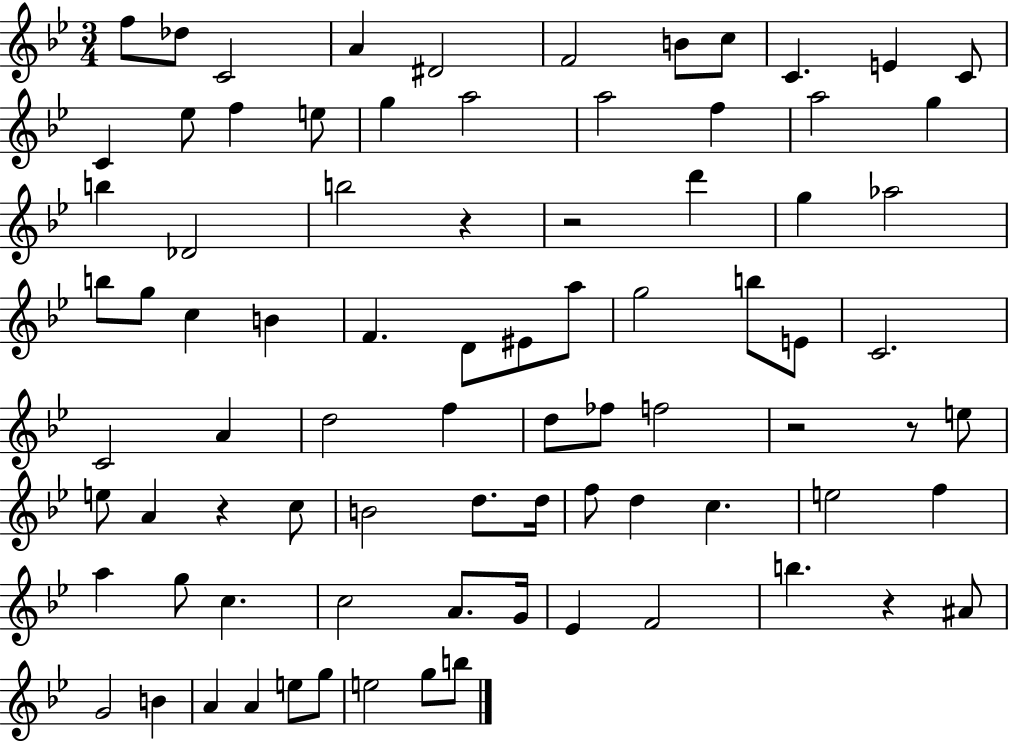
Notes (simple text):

F5/e Db5/e C4/h A4/q D#4/h F4/h B4/e C5/e C4/q. E4/q C4/e C4/q Eb5/e F5/q E5/e G5/q A5/h A5/h F5/q A5/h G5/q B5/q Db4/h B5/h R/q R/h D6/q G5/q Ab5/h B5/e G5/e C5/q B4/q F4/q. D4/e E#4/e A5/e G5/h B5/e E4/e C4/h. C4/h A4/q D5/h F5/q D5/e Fb5/e F5/h R/h R/e E5/e E5/e A4/q R/q C5/e B4/h D5/e. D5/s F5/e D5/q C5/q. E5/h F5/q A5/q G5/e C5/q. C5/h A4/e. G4/s Eb4/q F4/h B5/q. R/q A#4/e G4/h B4/q A4/q A4/q E5/e G5/e E5/h G5/e B5/e